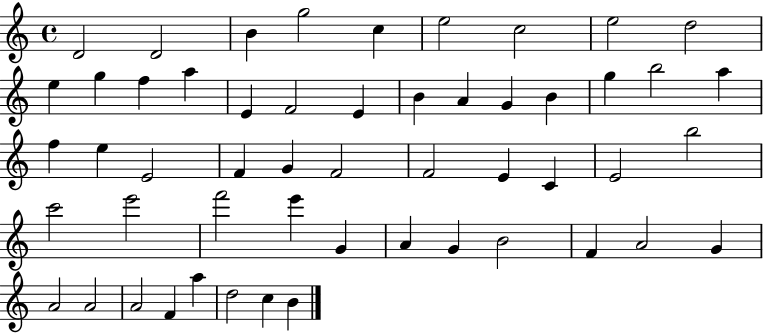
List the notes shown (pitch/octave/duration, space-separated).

D4/h D4/h B4/q G5/h C5/q E5/h C5/h E5/h D5/h E5/q G5/q F5/q A5/q E4/q F4/h E4/q B4/q A4/q G4/q B4/q G5/q B5/h A5/q F5/q E5/q E4/h F4/q G4/q F4/h F4/h E4/q C4/q E4/h B5/h C6/h E6/h F6/h E6/q G4/q A4/q G4/q B4/h F4/q A4/h G4/q A4/h A4/h A4/h F4/q A5/q D5/h C5/q B4/q